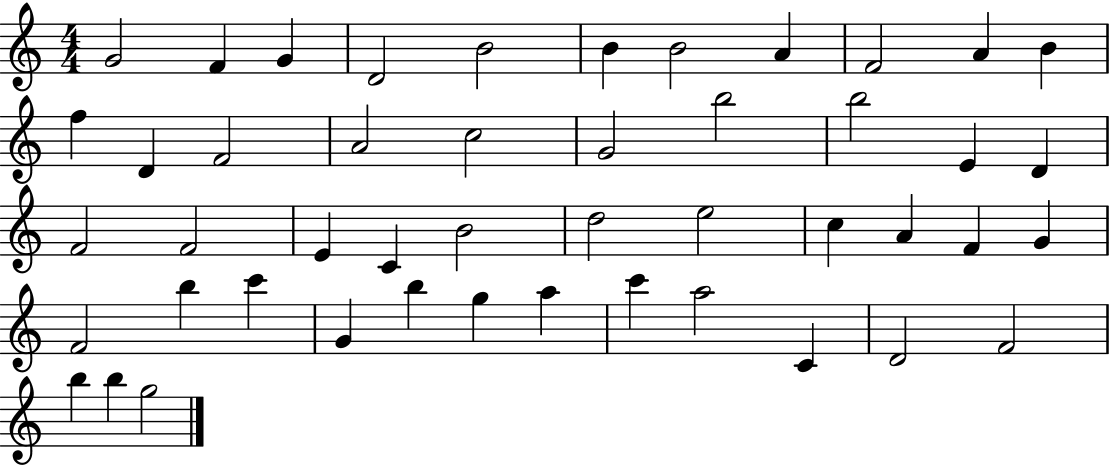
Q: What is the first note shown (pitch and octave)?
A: G4